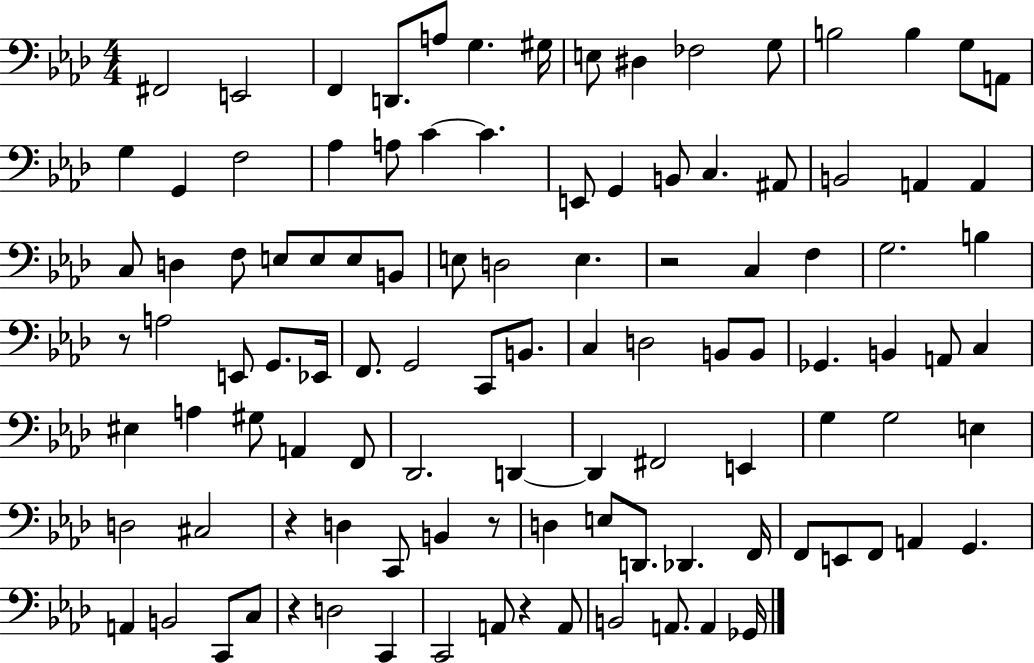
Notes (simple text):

F#2/h E2/h F2/q D2/e. A3/e G3/q. G#3/s E3/e D#3/q Fb3/h G3/e B3/h B3/q G3/e A2/e G3/q G2/q F3/h Ab3/q A3/e C4/q C4/q. E2/e G2/q B2/e C3/q. A#2/e B2/h A2/q A2/q C3/e D3/q F3/e E3/e E3/e E3/e B2/e E3/e D3/h E3/q. R/h C3/q F3/q G3/h. B3/q R/e A3/h E2/e G2/e. Eb2/s F2/e. G2/h C2/e B2/e. C3/q D3/h B2/e B2/e Gb2/q. B2/q A2/e C3/q E#3/q A3/q G#3/e A2/q F2/e Db2/h. D2/q D2/q F#2/h E2/q G3/q G3/h E3/q D3/h C#3/h R/q D3/q C2/e B2/q R/e D3/q E3/e D2/e. Db2/q. F2/s F2/e E2/e F2/e A2/q G2/q. A2/q B2/h C2/e C3/e R/q D3/h C2/q C2/h A2/e R/q A2/e B2/h A2/e. A2/q Gb2/s